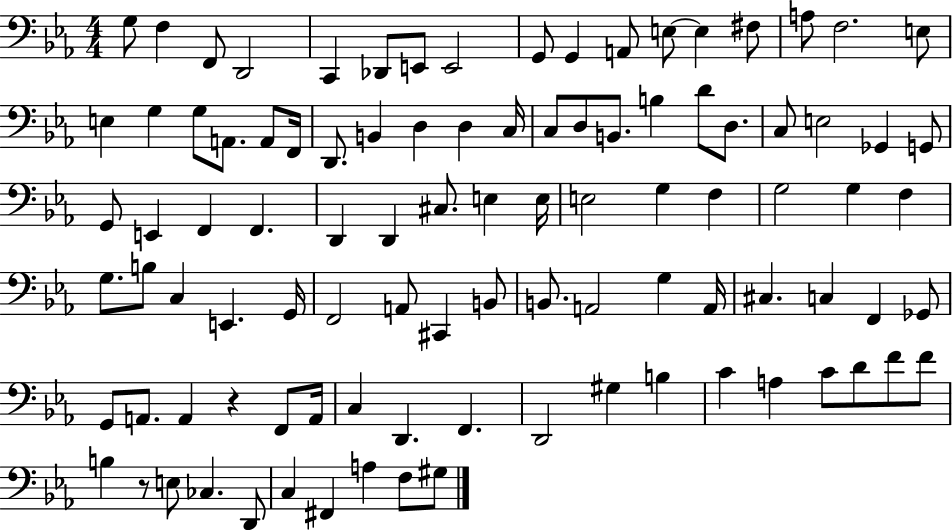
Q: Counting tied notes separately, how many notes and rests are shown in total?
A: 98